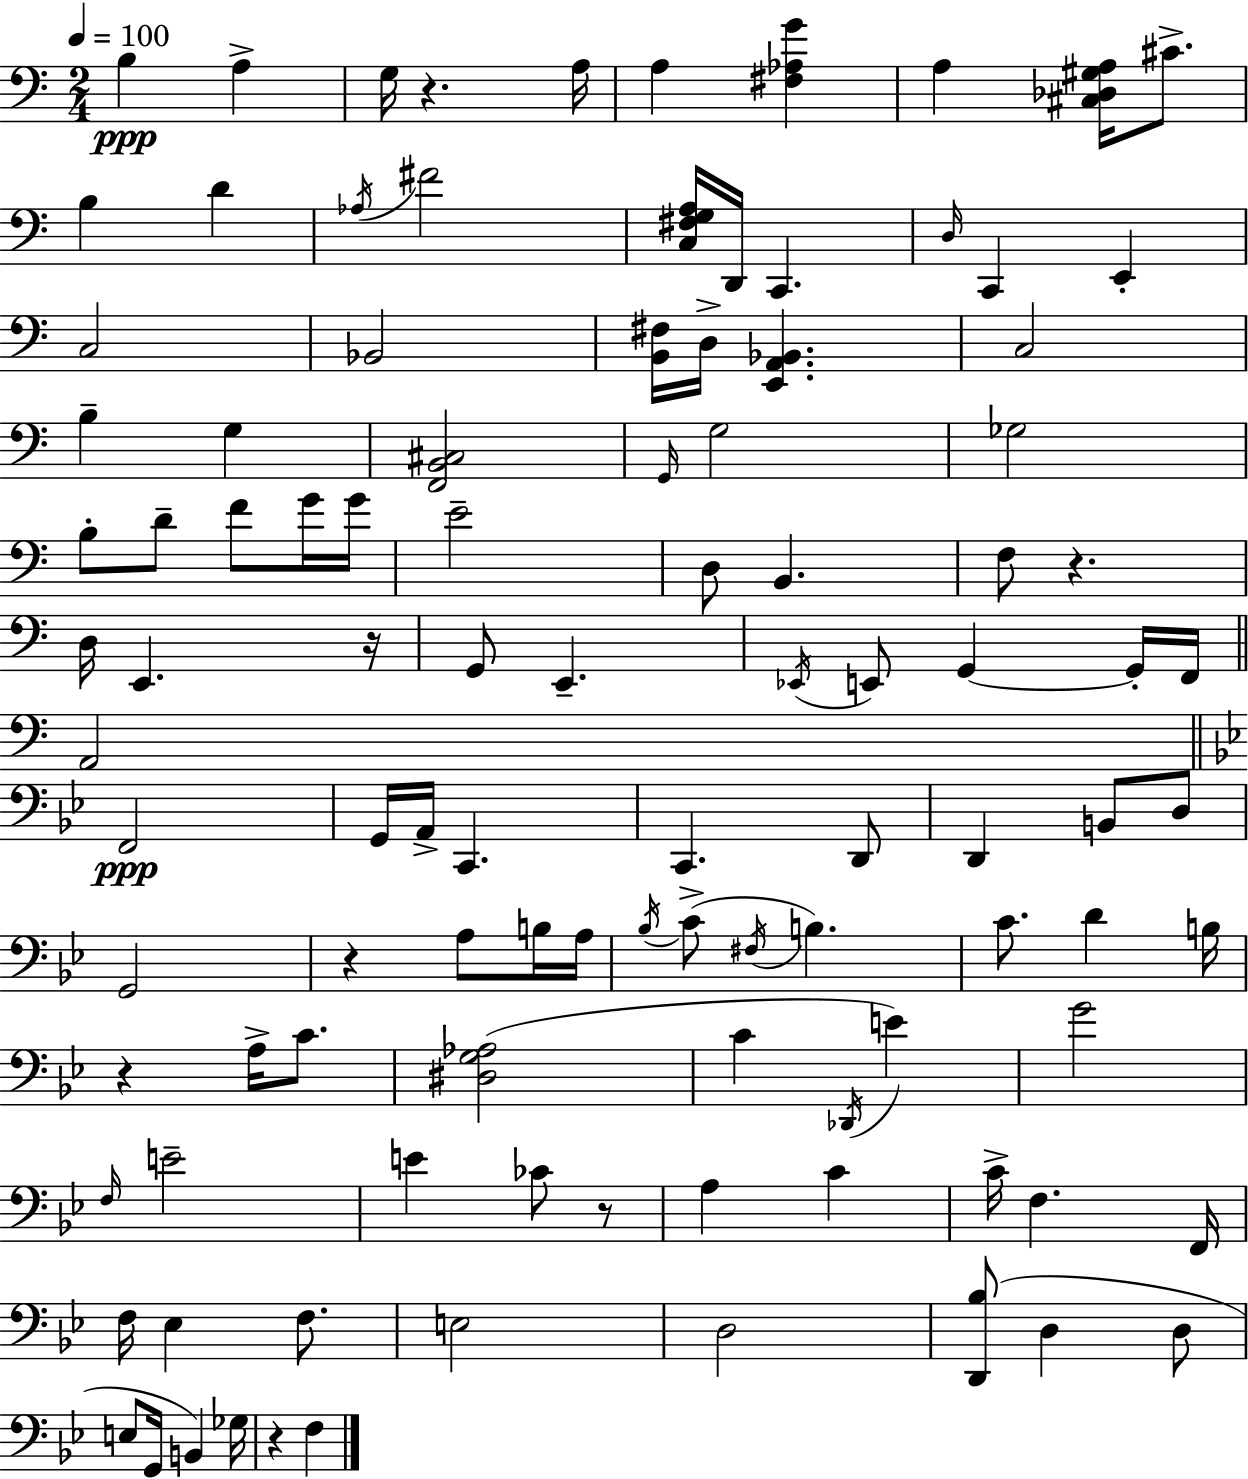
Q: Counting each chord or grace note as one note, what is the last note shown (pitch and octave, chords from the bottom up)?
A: F3